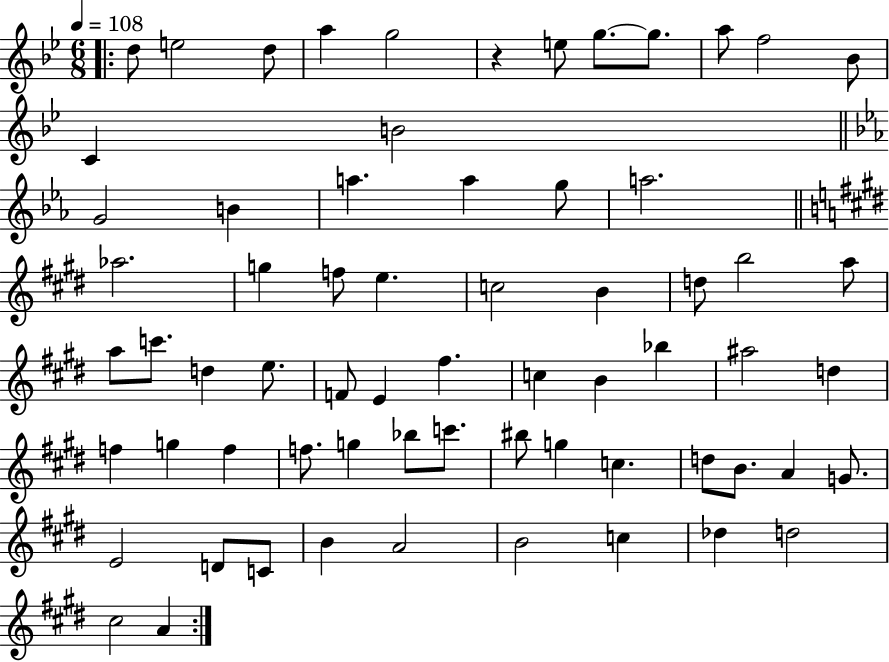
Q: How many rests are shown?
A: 1